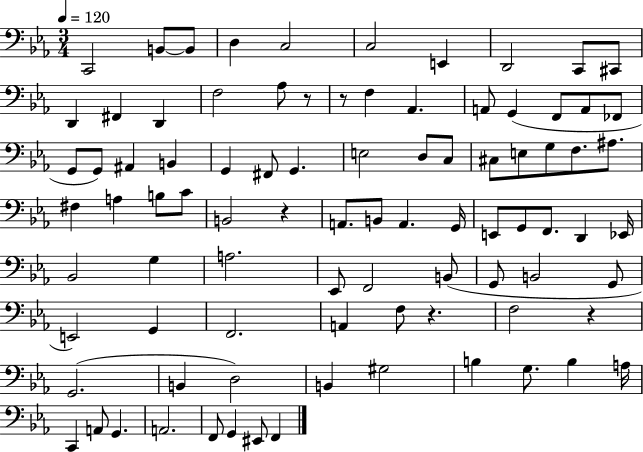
C2/h B2/e B2/e D3/q C3/h C3/h E2/q D2/h C2/e C#2/e D2/q F#2/q D2/q F3/h Ab3/e R/e R/e F3/q Ab2/q. A2/e G2/q F2/e A2/e Fb2/e G2/e G2/e A#2/q B2/q G2/q F#2/e G2/q. E3/h D3/e C3/e C#3/e E3/e G3/e F3/e. A#3/e. F#3/q A3/q B3/e C4/e B2/h R/q A2/e. B2/e A2/q. G2/s E2/e G2/e F2/e. D2/q Eb2/s Bb2/h G3/q A3/h. Eb2/e F2/h B2/e G2/e B2/h G2/e E2/h G2/q F2/h. A2/q F3/e R/q. F3/h R/q G2/h. B2/q D3/h B2/q G#3/h B3/q G3/e. B3/q A3/s C2/q A2/e G2/q. A2/h. F2/e G2/q E#2/e F2/q